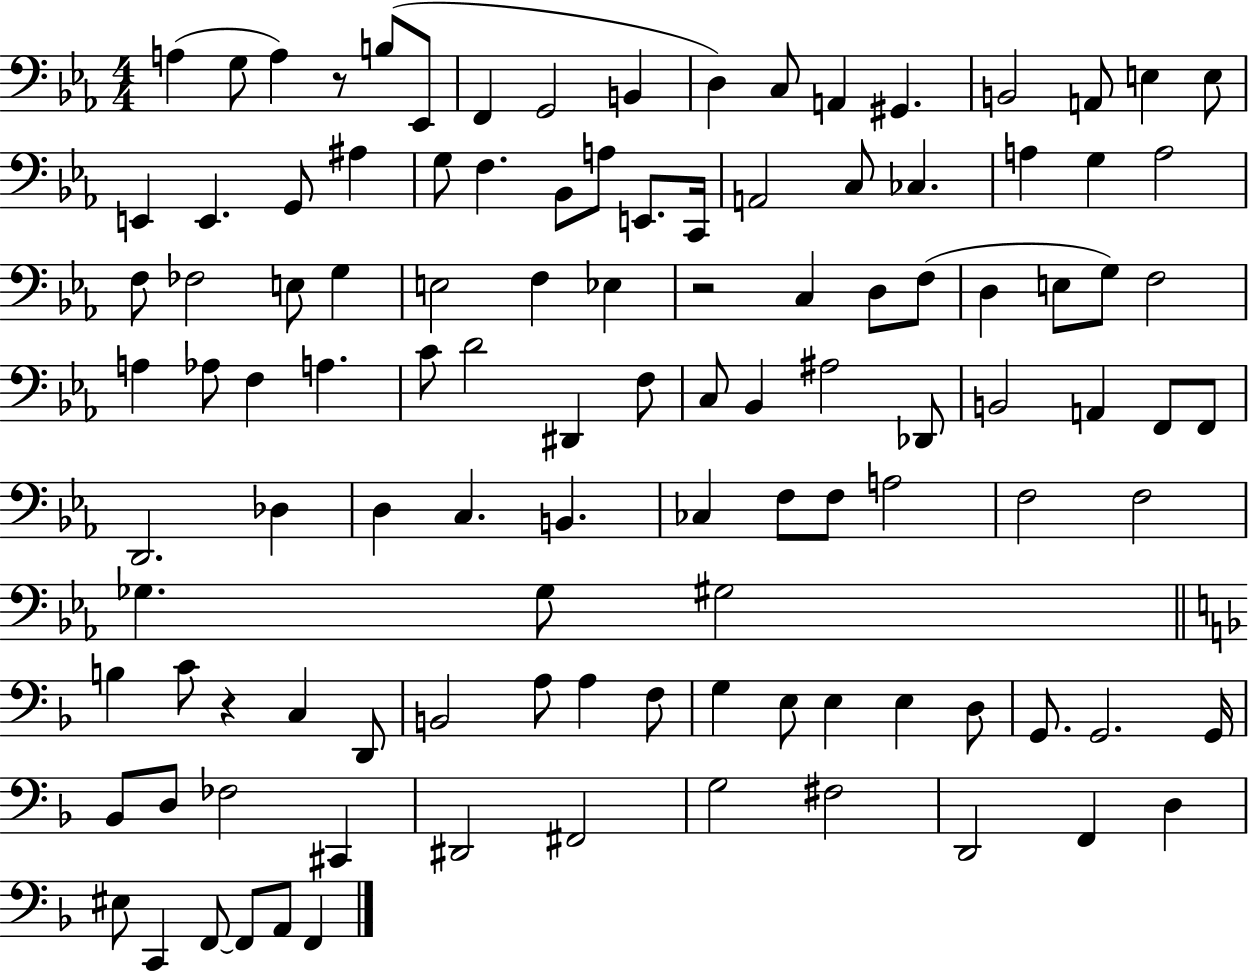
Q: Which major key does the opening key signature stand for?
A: Eb major